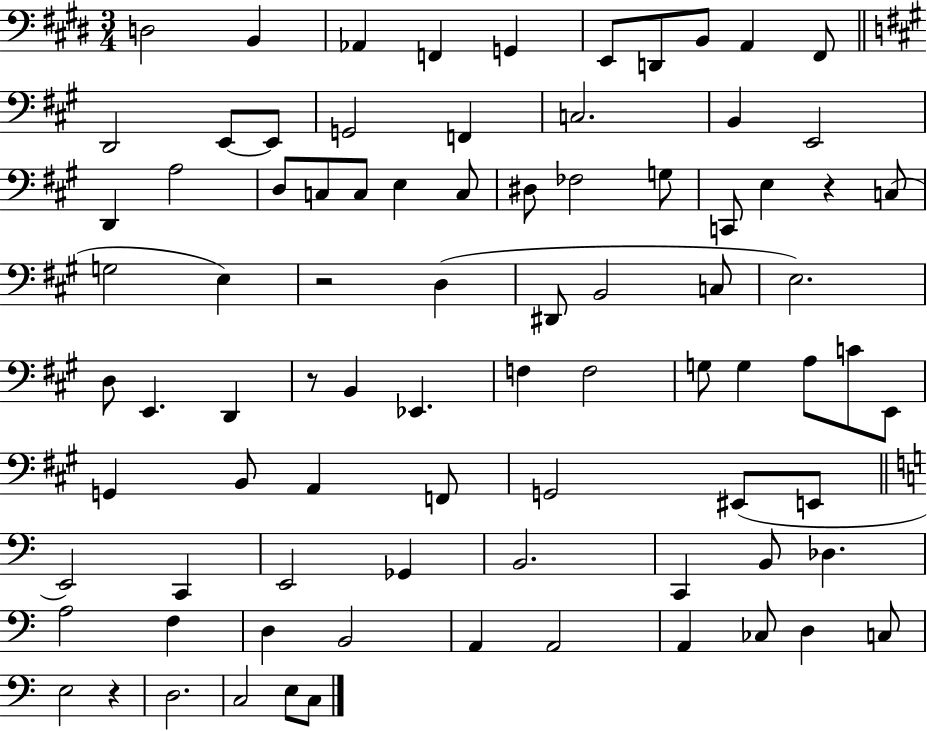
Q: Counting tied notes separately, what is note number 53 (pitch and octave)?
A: A2